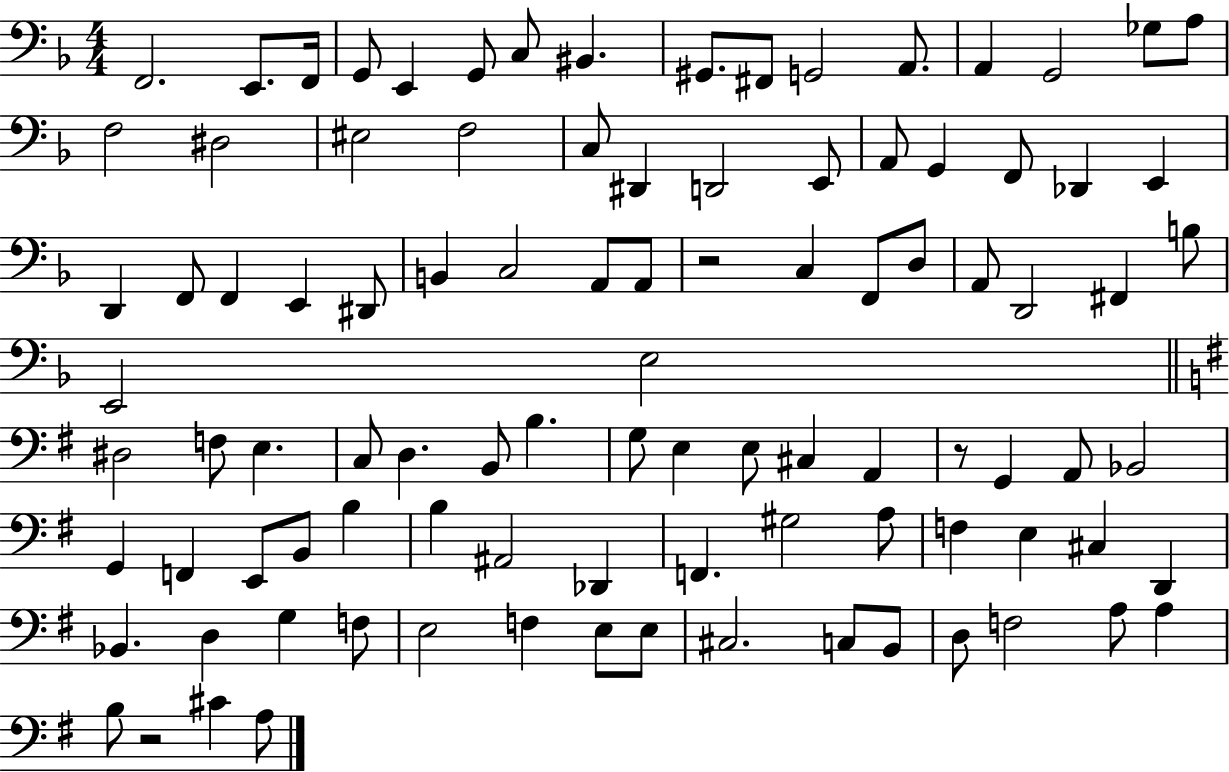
F2/h. E2/e. F2/s G2/e E2/q G2/e C3/e B#2/q. G#2/e. F#2/e G2/h A2/e. A2/q G2/h Gb3/e A3/e F3/h D#3/h E#3/h F3/h C3/e D#2/q D2/h E2/e A2/e G2/q F2/e Db2/q E2/q D2/q F2/e F2/q E2/q D#2/e B2/q C3/h A2/e A2/e R/h C3/q F2/e D3/e A2/e D2/h F#2/q B3/e E2/h E3/h D#3/h F3/e E3/q. C3/e D3/q. B2/e B3/q. G3/e E3/q E3/e C#3/q A2/q R/e G2/q A2/e Bb2/h G2/q F2/q E2/e B2/e B3/q B3/q A#2/h Db2/q F2/q. G#3/h A3/e F3/q E3/q C#3/q D2/q Bb2/q. D3/q G3/q F3/e E3/h F3/q E3/e E3/e C#3/h. C3/e B2/e D3/e F3/h A3/e A3/q B3/e R/h C#4/q A3/e